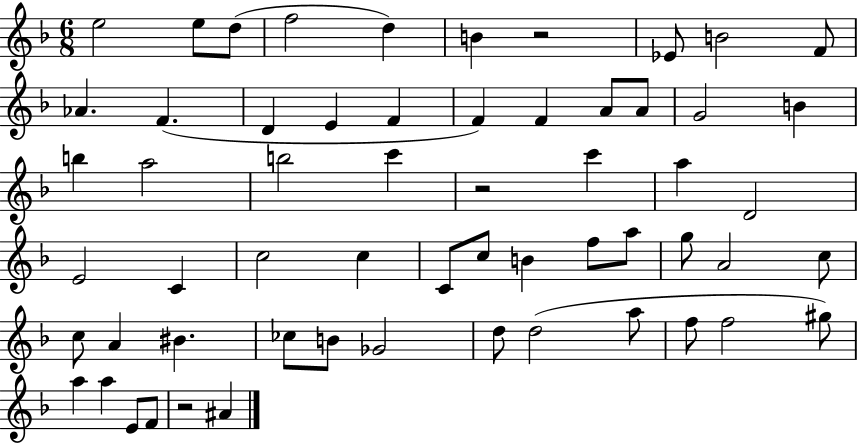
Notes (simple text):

E5/h E5/e D5/e F5/h D5/q B4/q R/h Eb4/e B4/h F4/e Ab4/q. F4/q. D4/q E4/q F4/q F4/q F4/q A4/e A4/e G4/h B4/q B5/q A5/h B5/h C6/q R/h C6/q A5/q D4/h E4/h C4/q C5/h C5/q C4/e C5/e B4/q F5/e A5/e G5/e A4/h C5/e C5/e A4/q B#4/q. Cb5/e B4/e Gb4/h D5/e D5/h A5/e F5/e F5/h G#5/e A5/q A5/q E4/e F4/e R/h A#4/q